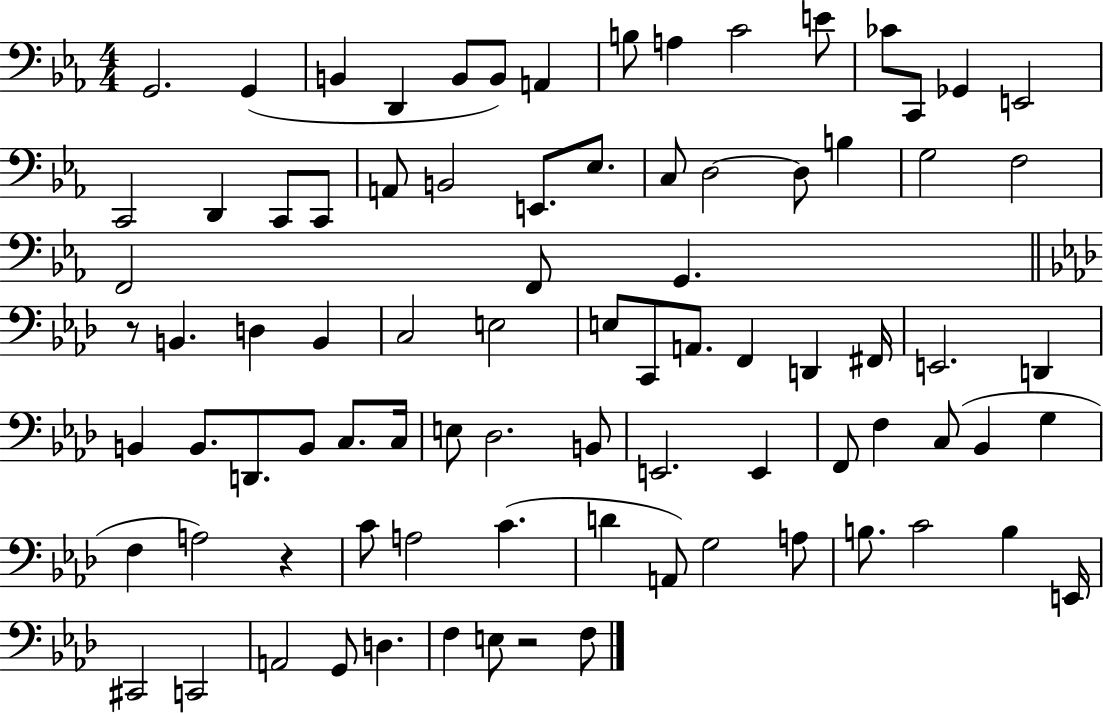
G2/h. G2/q B2/q D2/q B2/e B2/e A2/q B3/e A3/q C4/h E4/e Cb4/e C2/e Gb2/q E2/h C2/h D2/q C2/e C2/e A2/e B2/h E2/e. Eb3/e. C3/e D3/h D3/e B3/q G3/h F3/h F2/h F2/e G2/q. R/e B2/q. D3/q B2/q C3/h E3/h E3/e C2/e A2/e. F2/q D2/q F#2/s E2/h. D2/q B2/q B2/e. D2/e. B2/e C3/e. C3/s E3/e Db3/h. B2/e E2/h. E2/q F2/e F3/q C3/e Bb2/q G3/q F3/q A3/h R/q C4/e A3/h C4/q. D4/q A2/e G3/h A3/e B3/e. C4/h B3/q E2/s C#2/h C2/h A2/h G2/e D3/q. F3/q E3/e R/h F3/e